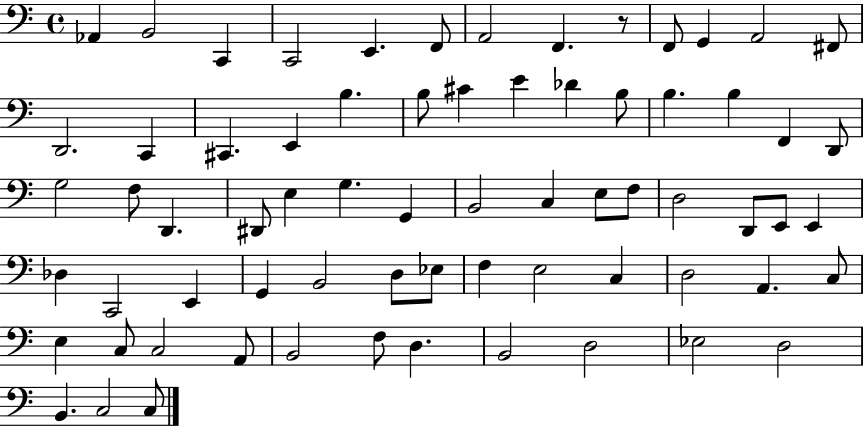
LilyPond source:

{
  \clef bass
  \time 4/4
  \defaultTimeSignature
  \key c \major
  aes,4 b,2 c,4 | c,2 e,4. f,8 | a,2 f,4. r8 | f,8 g,4 a,2 fis,8 | \break d,2. c,4 | cis,4. e,4 b4. | b8 cis'4 e'4 des'4 b8 | b4. b4 f,4 d,8 | \break g2 f8 d,4. | dis,8 e4 g4. g,4 | b,2 c4 e8 f8 | d2 d,8 e,8 e,4 | \break des4 c,2 e,4 | g,4 b,2 d8 ees8 | f4 e2 c4 | d2 a,4. c8 | \break e4 c8 c2 a,8 | b,2 f8 d4. | b,2 d2 | ees2 d2 | \break b,4. c2 c8 | \bar "|."
}